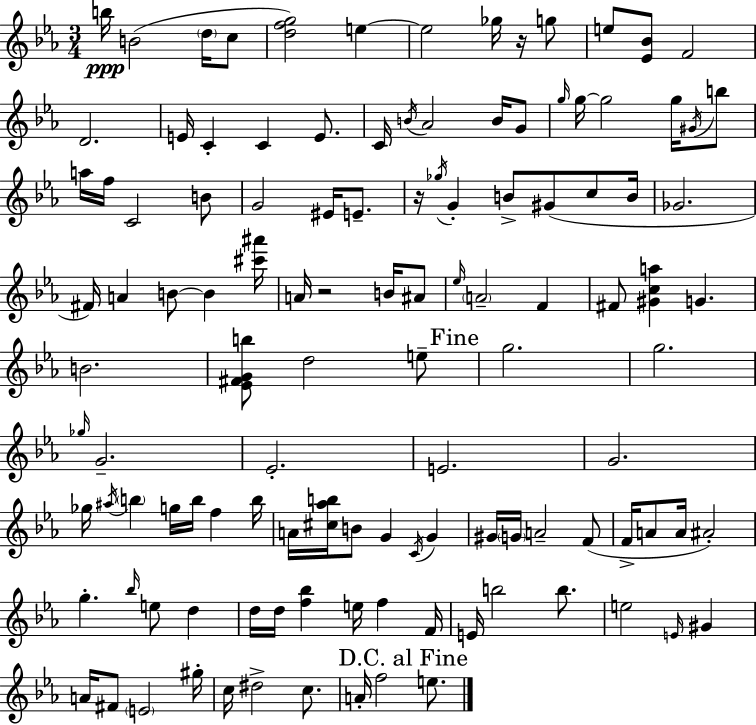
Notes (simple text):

B5/s B4/h D5/s C5/e [D5,F5,G5]/h E5/q E5/h Gb5/s R/s G5/e E5/e [Eb4,Bb4]/e F4/h D4/h. E4/s C4/q C4/q E4/e. C4/s {B4/s} Ab4/h B4/s G4/e {G5/s} G5/s G5/h G5/s {G#4/s} B5/e A5/s F5/s C4/h B4/e G4/h E#4/s E4/e. R/s {Gb5/s} G4/q B4/e G#4/e C5/e B4/s Gb4/h. F#4/s A4/q B4/e B4/q [C#6,A#6]/s A4/s R/h B4/s A#4/e {Eb5/s} A4/h F4/q F#4/e [G#4,C5,A5]/q G4/q. B4/h. [Eb4,F#4,G4,B5]/e D5/h E5/e G5/h. G5/h. {Gb5/s} G4/h. Eb4/h. E4/h. G4/h. Gb5/s {A#5/s} B5/q G5/s B5/s F5/q B5/s A4/s [C#5,Ab5,B5]/s B4/e G4/q {C4/s} G4/q G#4/s G4/s A4/h F4/e F4/s A4/e A4/s A#4/h G5/q. {Bb5/s} E5/e D5/q D5/s D5/s [F5,Bb5]/q E5/s F5/q F4/s E4/s B5/h B5/e. E5/h {E4/s} G#4/q A4/s F#4/e E4/h G#5/s C5/s D#5/h C5/e. A4/s F5/h E5/e.